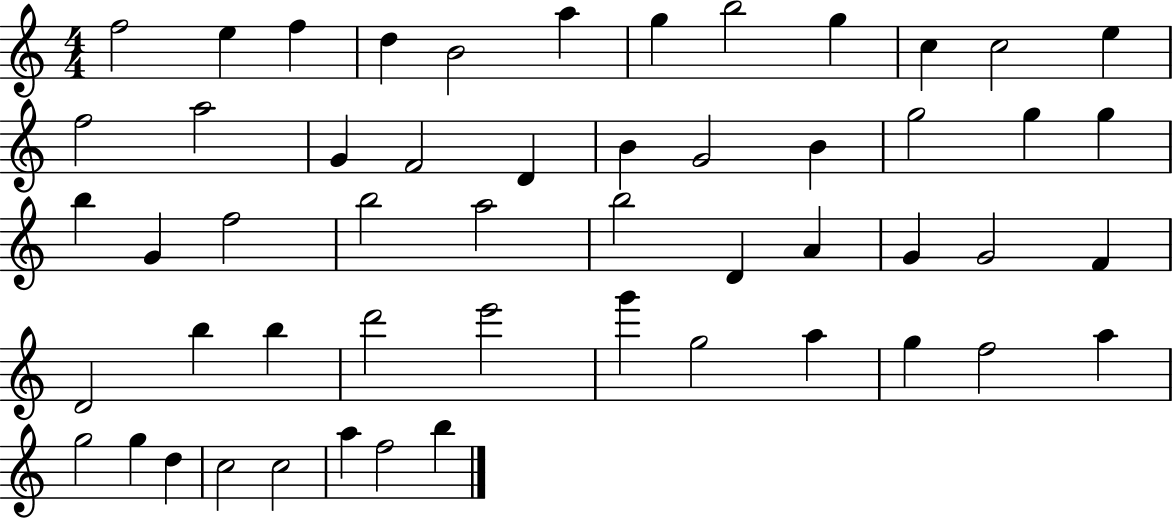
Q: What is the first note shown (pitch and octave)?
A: F5